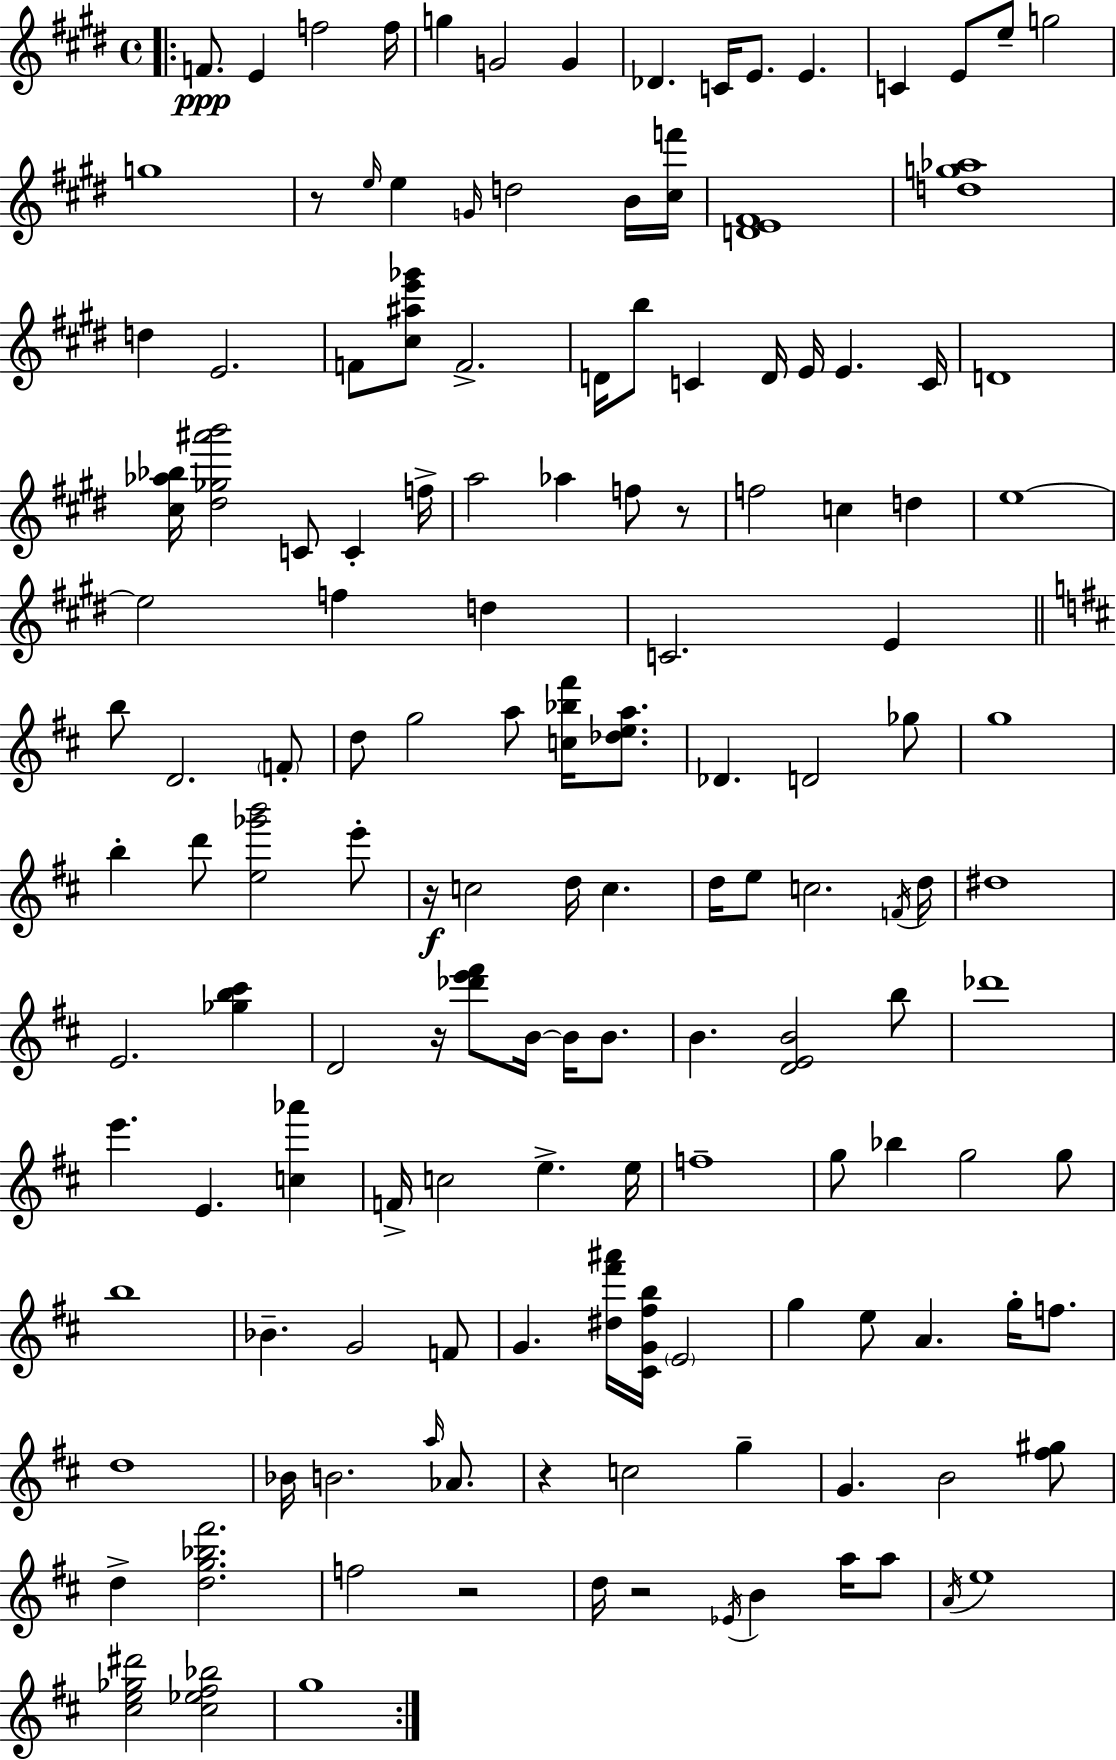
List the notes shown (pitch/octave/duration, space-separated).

F4/e. E4/q F5/h F5/s G5/q G4/h G4/q Db4/q. C4/s E4/e. E4/q. C4/q E4/e E5/e G5/h G5/w R/e {E5/s} E5/q {G4/s} D5/h B4/s [C#5,F6]/s [D4,E4,F#4]/w [D5,G5,Ab5]/w D5/q E4/h. F4/e [C#5,A#5,E6,Gb6]/e F4/h. D4/s B5/e C4/q D4/s E4/s E4/q. C4/s D4/w [C#5,Ab5,Bb5]/s [D#5,Gb5,A#6,B6]/h C4/e C4/q F5/s A5/h Ab5/q F5/e R/e F5/h C5/q D5/q E5/w E5/h F5/q D5/q C4/h. E4/q B5/e D4/h. F4/e D5/e G5/h A5/e [C5,Bb5,F#6]/s [Db5,E5,A5]/e. Db4/q. D4/h Gb5/e G5/w B5/q D6/e [E5,Gb6,B6]/h E6/e R/s C5/h D5/s C5/q. D5/s E5/e C5/h. {F4/s} D5/s D#5/w E4/h. [Gb5,B5,C#6]/q D4/h R/s [Db6,E6,F#6]/e B4/s B4/s B4/e. B4/q. [D4,E4,B4]/h B5/e Db6/w E6/q. E4/q. [C5,Ab6]/q F4/s C5/h E5/q. E5/s F5/w G5/e Bb5/q G5/h G5/e B5/w Bb4/q. G4/h F4/e G4/q. [D#5,F#6,A#6]/s [C#4,G4,F#5,B5]/s E4/h G5/q E5/e A4/q. G5/s F5/e. D5/w Bb4/s B4/h. {A5/s} Ab4/e. R/q C5/h G5/q G4/q. B4/h [F#5,G#5]/e D5/q [D5,G5,Bb5,F#6]/h. F5/h R/h D5/s R/h {Eb4/s} B4/q A5/s A5/e {A4/s} E5/w [C#5,E5,Gb5,D#6]/h [C#5,Eb5,F#5,Bb5]/h G5/w